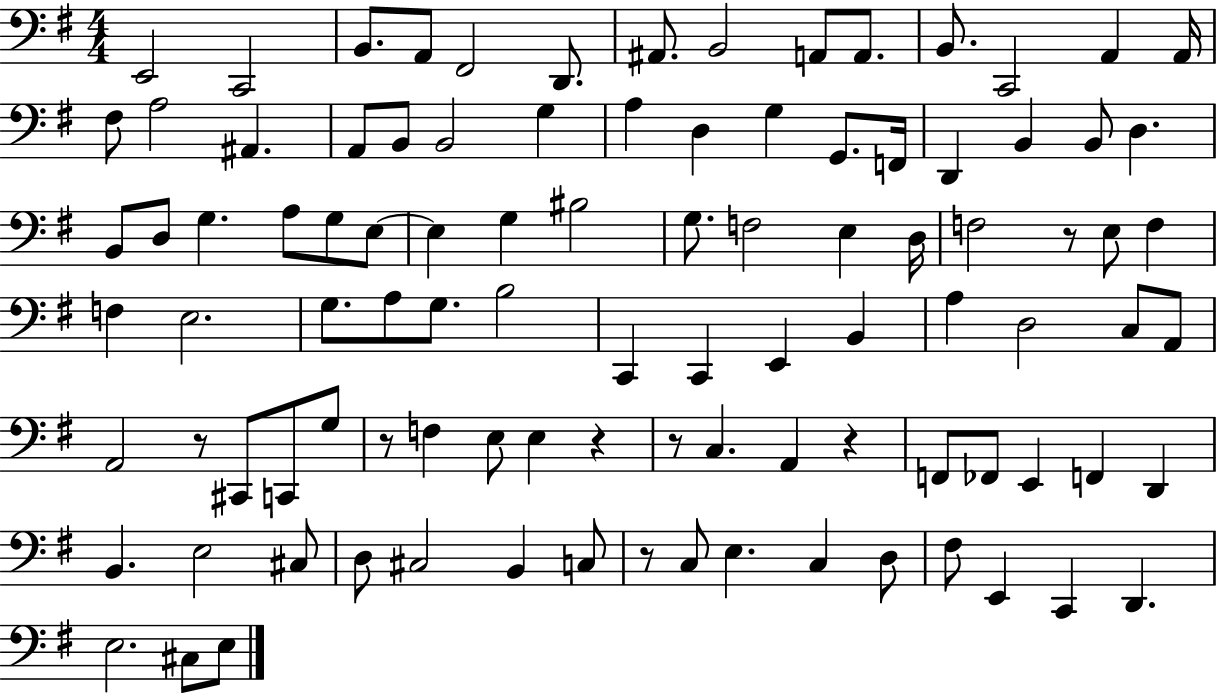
E2/h C2/h B2/e. A2/e F#2/h D2/e. A#2/e. B2/h A2/e A2/e. B2/e. C2/h A2/q A2/s F#3/e A3/h A#2/q. A2/e B2/e B2/h G3/q A3/q D3/q G3/q G2/e. F2/s D2/q B2/q B2/e D3/q. B2/e D3/e G3/q. A3/e G3/e E3/e E3/q G3/q B#3/h G3/e. F3/h E3/q D3/s F3/h R/e E3/e F3/q F3/q E3/h. G3/e. A3/e G3/e. B3/h C2/q C2/q E2/q B2/q A3/q D3/h C3/e A2/e A2/h R/e C#2/e C2/e G3/e R/e F3/q E3/e E3/q R/q R/e C3/q. A2/q R/q F2/e Fb2/e E2/q F2/q D2/q B2/q. E3/h C#3/e D3/e C#3/h B2/q C3/e R/e C3/e E3/q. C3/q D3/e F#3/e E2/q C2/q D2/q. E3/h. C#3/e E3/e